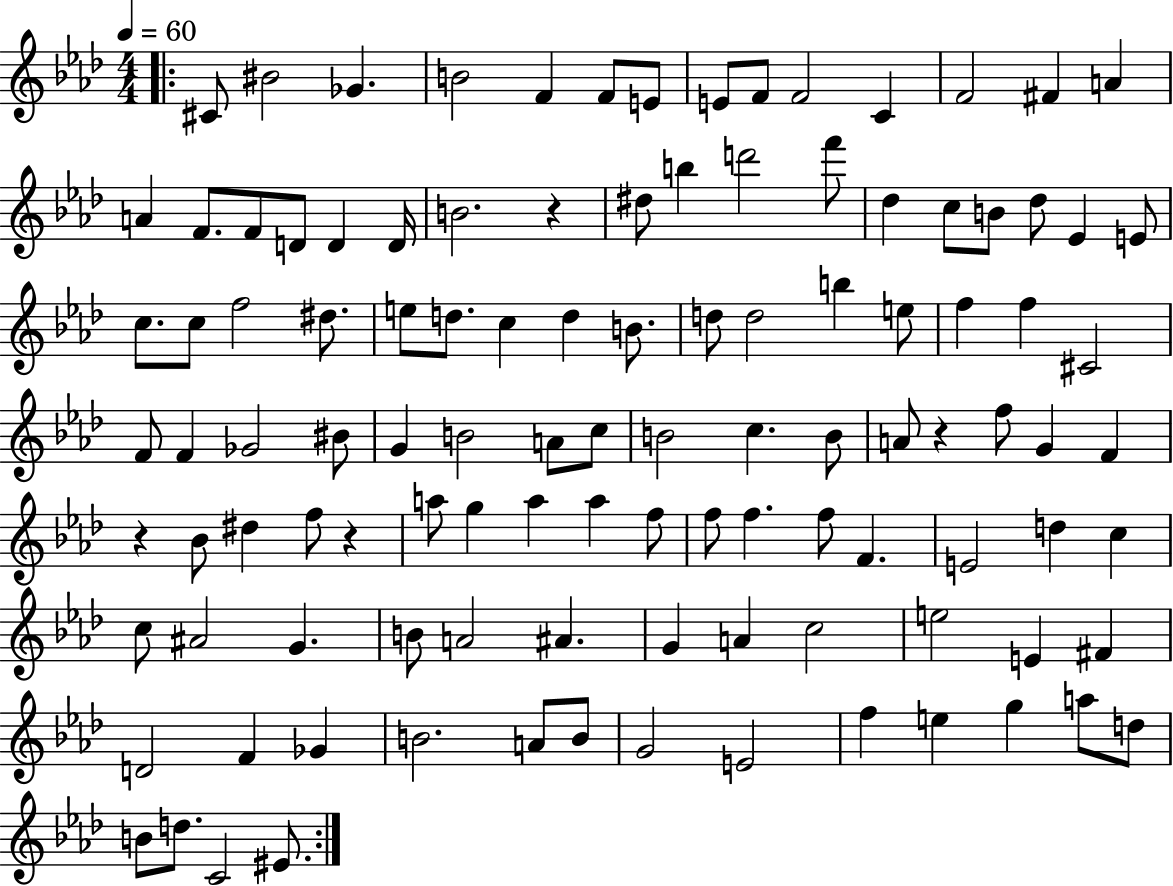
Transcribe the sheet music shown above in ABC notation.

X:1
T:
M:4/4
L:1/8
Q:1/4=60
K:Ab
|: ^C ^B4 _G3 | =B4 F2 F =E | =E F F4 C2 | F4 ^F2 =A2 |
=A2 F3/2 F =D =D2 =D/2 | =B6 z2 | ^d =b2 =d'4 f' | d2 c =B d E2 =E |
c3/2 c f4 ^d3/2 | =e =d3/2 c2 =d2 =B3/2 | =d =d4 =b2 =e | f2 f2 ^C4 |
F F2 _G4 ^B | G2 =B4 =A c | =B4 c3 =B | =A z2 f G2 F2 |
z2 B ^d2 f z2 | =a g2 =a2 =a2 f | f f3 f F3 | =E4 =d2 c2 |
c ^A4 G3 | =B =A4 ^A3 | G2 =A2 c4 | =e4 =E2 ^F2 |
=D4 F2 _G2 | =B6 =A =B | G4 =E4 | f2 =e2 g2 =a =d |
=B =d3/2 C4 ^E3/2 :|